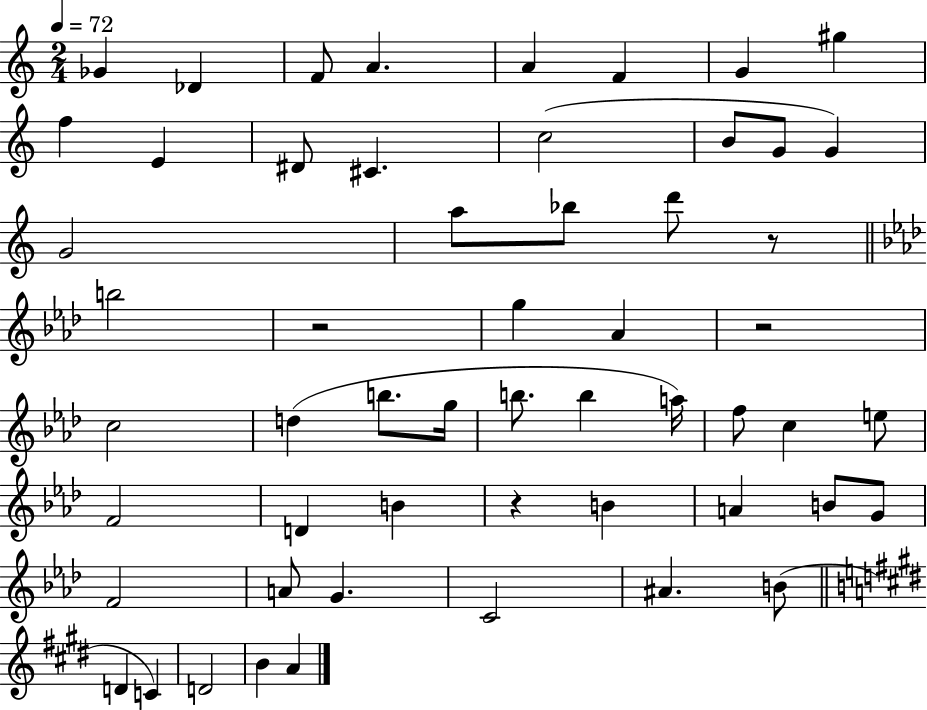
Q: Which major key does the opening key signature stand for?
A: C major